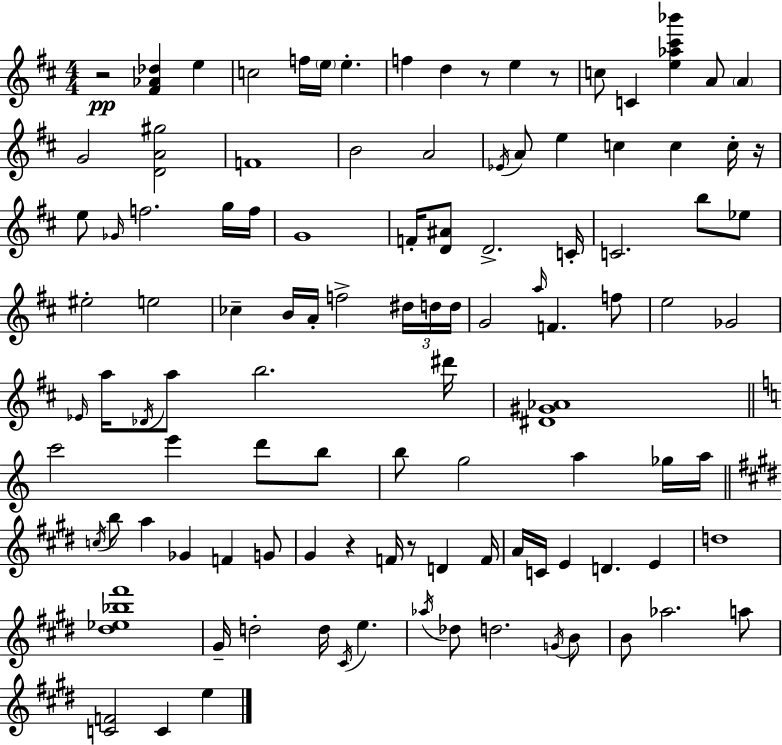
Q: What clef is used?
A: treble